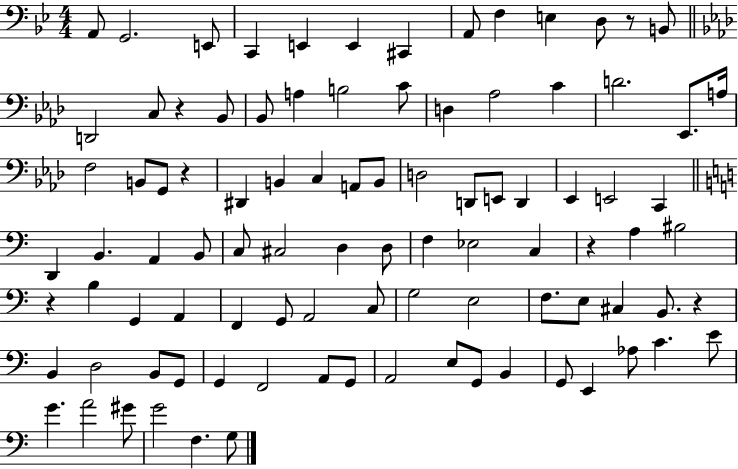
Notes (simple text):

A2/e G2/h. E2/e C2/q E2/q E2/q C#2/q A2/e F3/q E3/q D3/e R/e B2/e D2/h C3/e R/q Bb2/e Bb2/e A3/q B3/h C4/e D3/q Ab3/h C4/q D4/h. Eb2/e. A3/s F3/h B2/e G2/e R/q D#2/q B2/q C3/q A2/e B2/e D3/h D2/e E2/e D2/q Eb2/q E2/h C2/q D2/q B2/q. A2/q B2/e C3/e C#3/h D3/q D3/e F3/q Eb3/h C3/q R/q A3/q B#3/h R/q B3/q G2/q A2/q F2/q G2/e A2/h C3/e G3/h E3/h F3/e. E3/e C#3/q B2/e. R/q B2/q D3/h B2/e G2/e G2/q F2/h A2/e G2/e A2/h E3/e G2/e B2/q G2/e E2/q Ab3/e C4/q. E4/e G4/q. A4/h G#4/e G4/h F3/q. G3/e